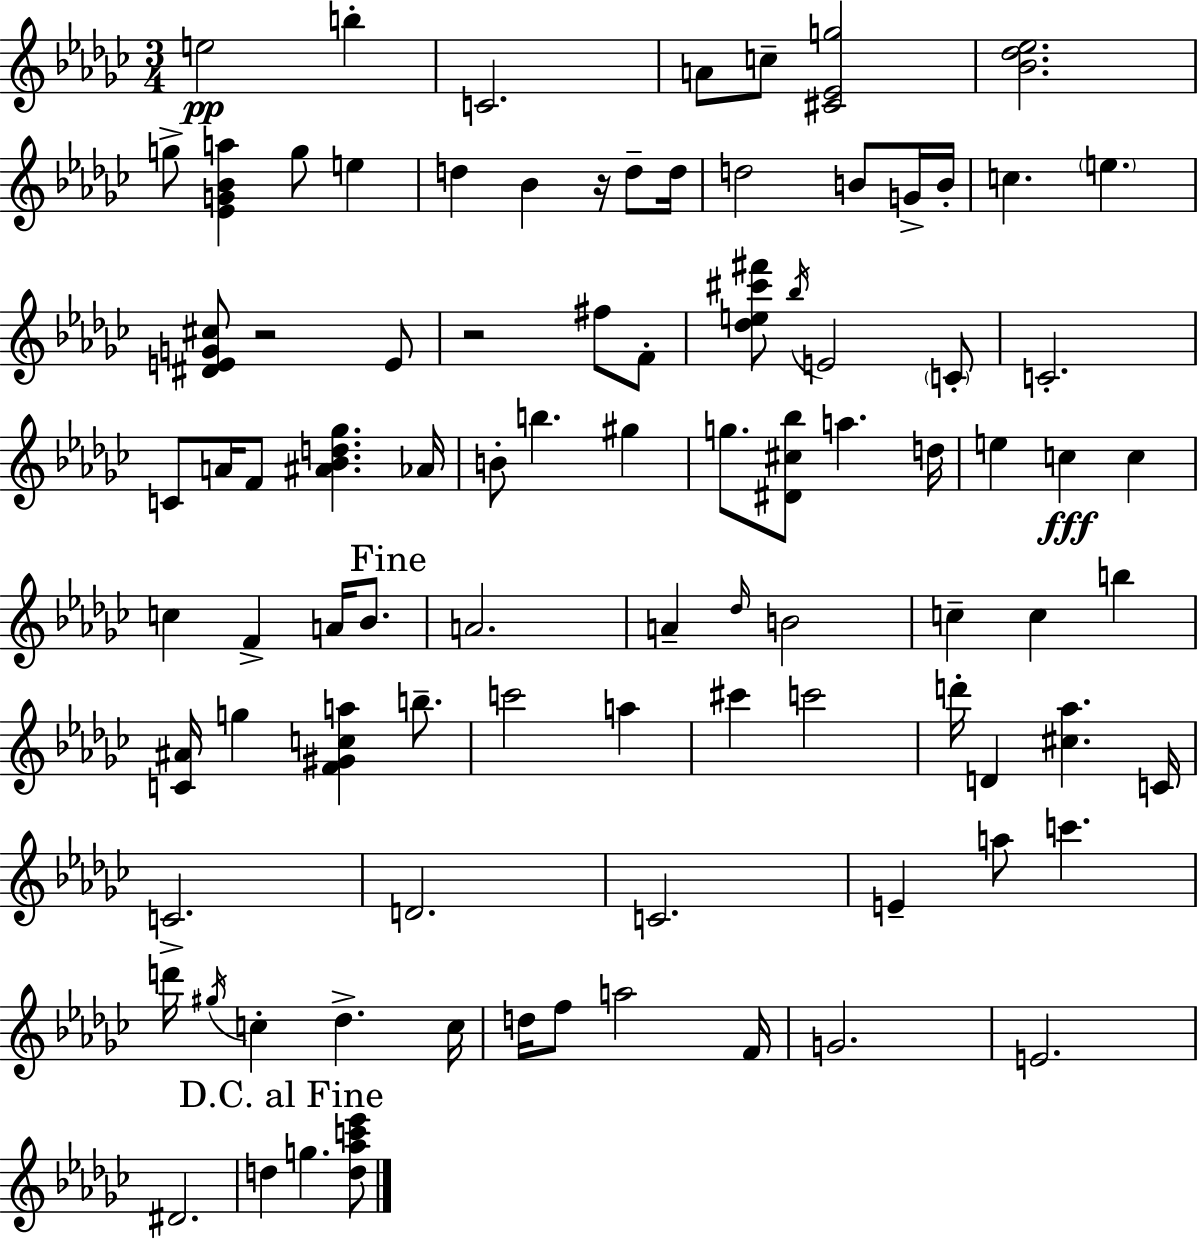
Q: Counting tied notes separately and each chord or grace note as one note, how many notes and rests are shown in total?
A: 92